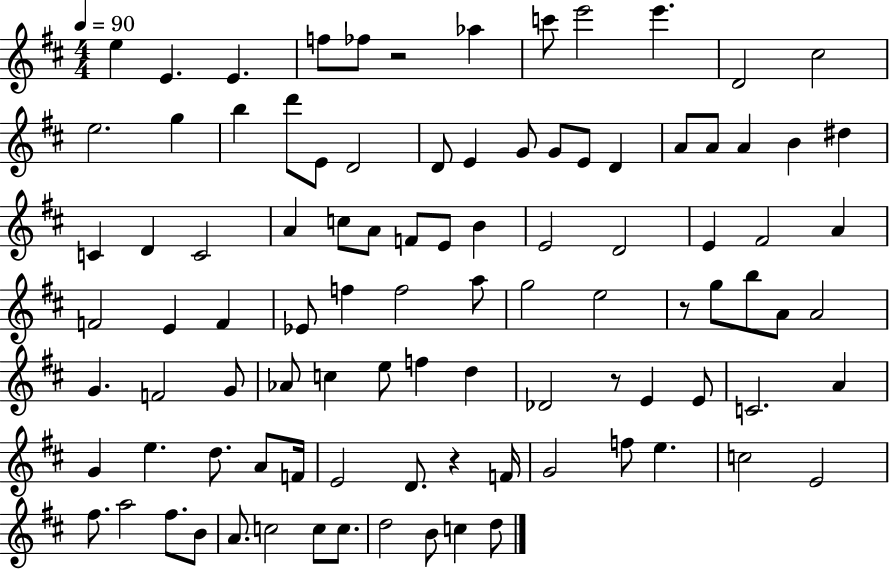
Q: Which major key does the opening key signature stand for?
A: D major